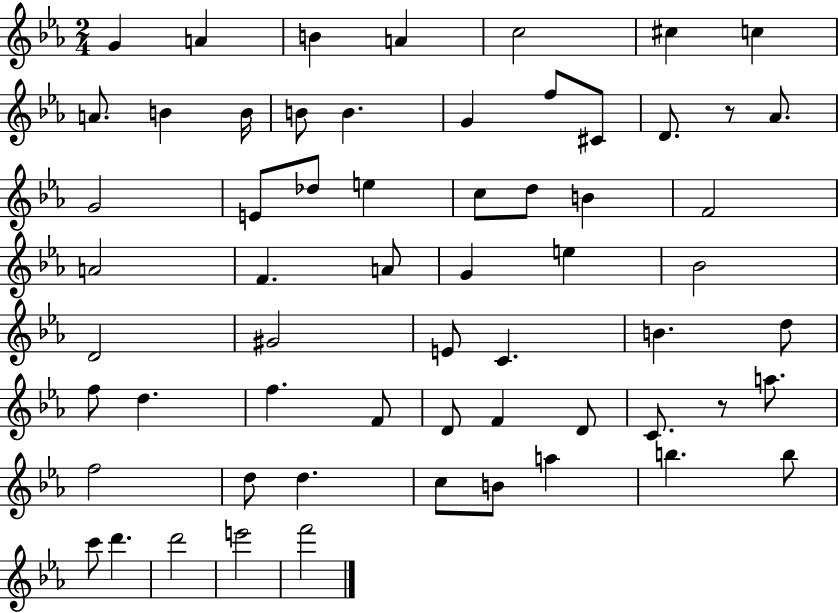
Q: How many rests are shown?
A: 2